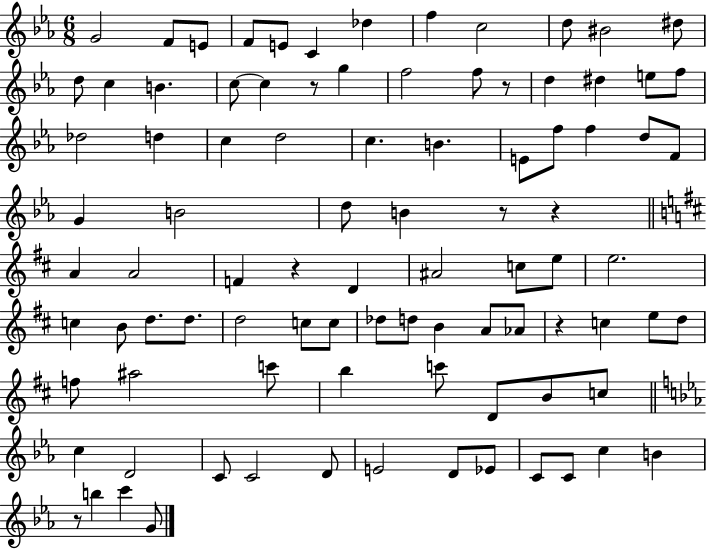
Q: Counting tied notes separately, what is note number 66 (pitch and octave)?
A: B5